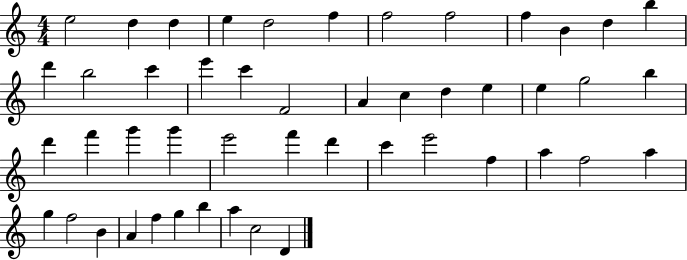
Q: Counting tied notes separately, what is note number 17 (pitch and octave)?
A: C6